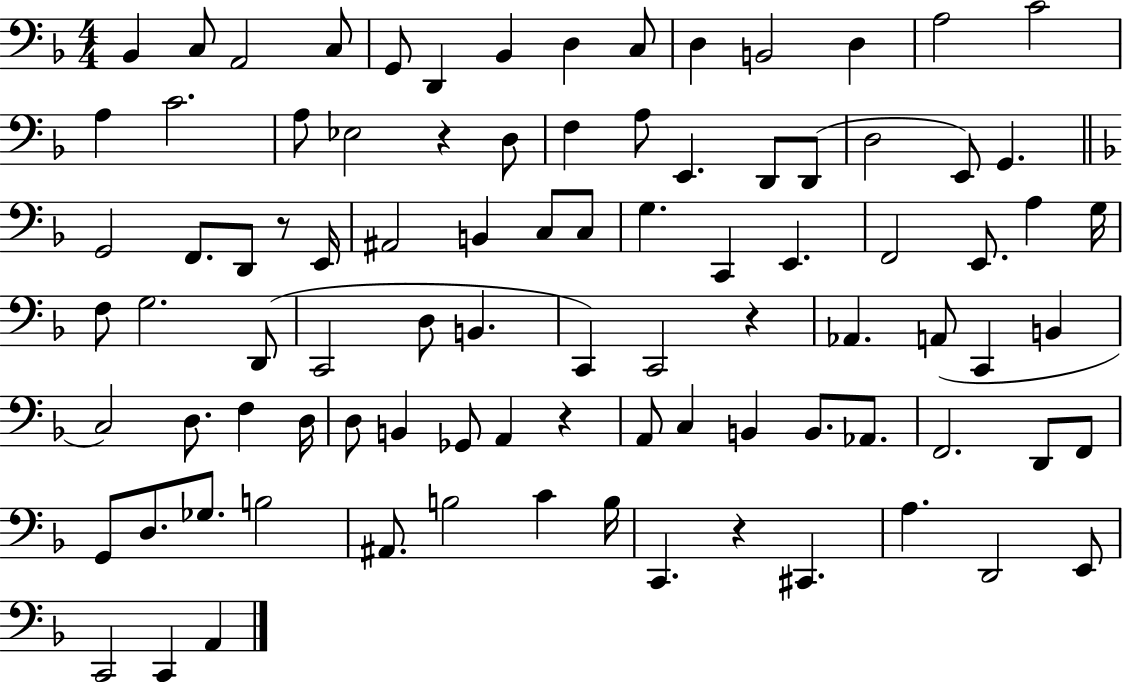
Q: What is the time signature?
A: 4/4